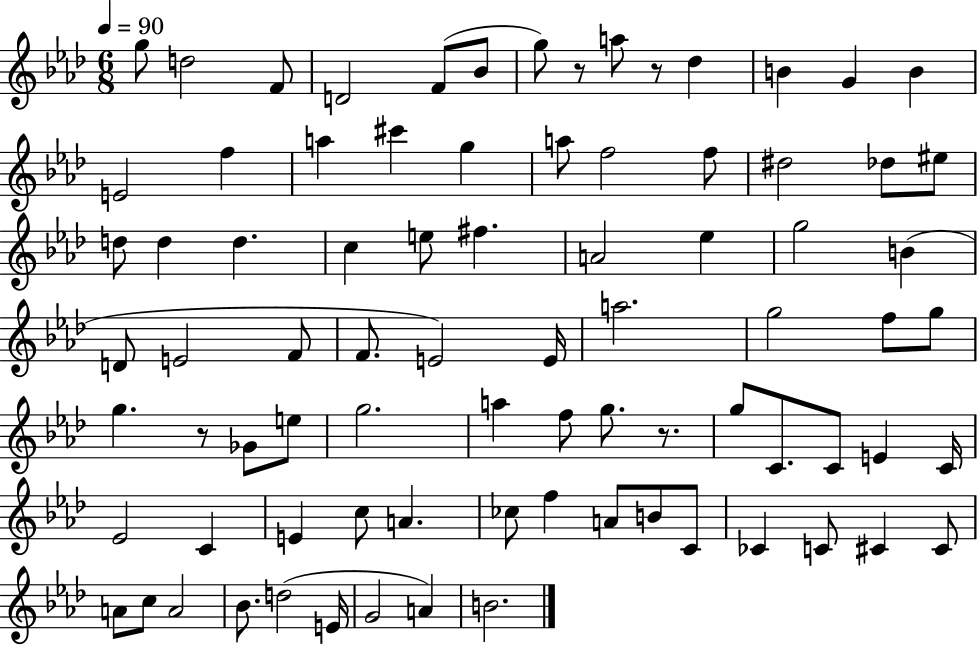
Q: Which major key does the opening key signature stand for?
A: Ab major